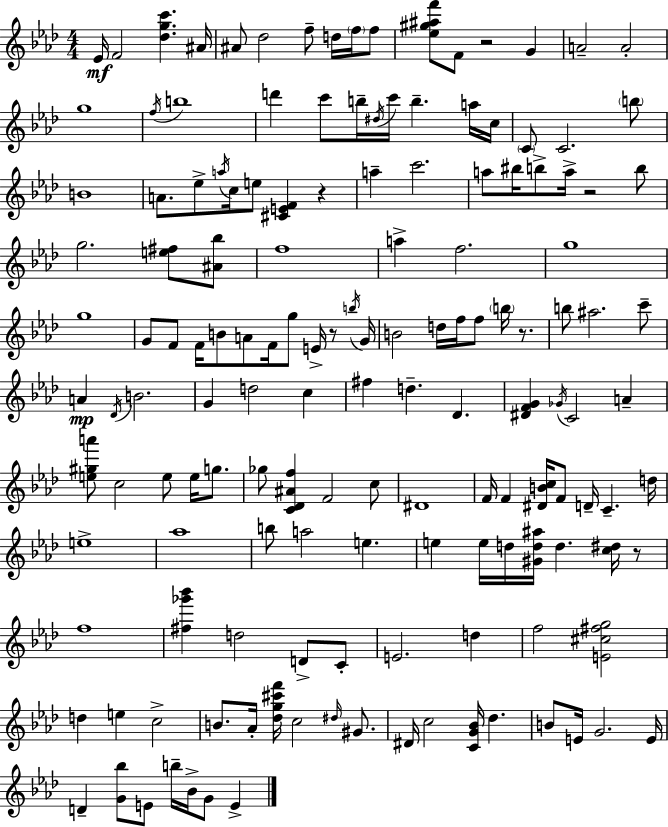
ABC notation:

X:1
T:
M:4/4
L:1/8
K:Ab
!mf!E/2 F4 [dgc']3 ^A/2 | ^A d4 !tenuto!f =d/2 f/2 f | [e^g^af'] F z4 =G2 | !tenuto!=A4 .=A4 |
g8 | {/f/2} =b8 | =d'2 c' !tenuto!=b/2 {/^d/2} c'/2 !tenuto!=b3 =a/2 c/2 | C C6 =b |
=B8 | =A3/2 !accent!e {/=a/2} c/2 =e [^C=EF]2 z2 | !tenuto!=a2 c'6 | =a ^b/2 !accent!=b !accent!=a/2 z4 =b |
g6 [=e^f] [^Ab] | f8 | !accent!=a2 f6 | g8 |
g8 | G F F/2 =B =A F/2 g !accent!=E/2 z {/=b/2} G/2 | =B4 =d/2 f/2 f =b/2 z3/2 | =b ^a6 !tenuto!c' |
!mp!=A2 {/D/2} =B6 | G2 =d4 c2 | ^f2 !tenuto!=d3 _D3 | [^DFG]2 {/_G/2} C4 !tenuto!=A2 |
[=e^g=a'] c4 =e =e/2 =g3/2 | _g [CD^Af]2 F4 c | ^D8 | F/2 F2 [^D=Bc]/2 F !tenuto!=D/2 !tenuto!C3 =d/2 |
!accent!=e8 | a8 | =b =a4 =e3 | =e2 =e/2 =d/2 [^G=d^a]/2 =d3 [c^d]/2 z |
f8 | [^f_g'b']2 =d4 !accent!=D .C | =E6 =d2 | f4 [=E^c^fg]4 |
=d2 =e2 !accent!c4 | =B3/2 .A/2 [dg^c'f']/2 =c4 {^d/2} ^G3/2 | ^D/2 c4 [CGB]/2 _d3 | =B =E/2 G6 =E/2 |
!tenuto!=D2 [Gb] =E !tenuto!=b/2 !accent!_B/2 G !accent!=E2 |]